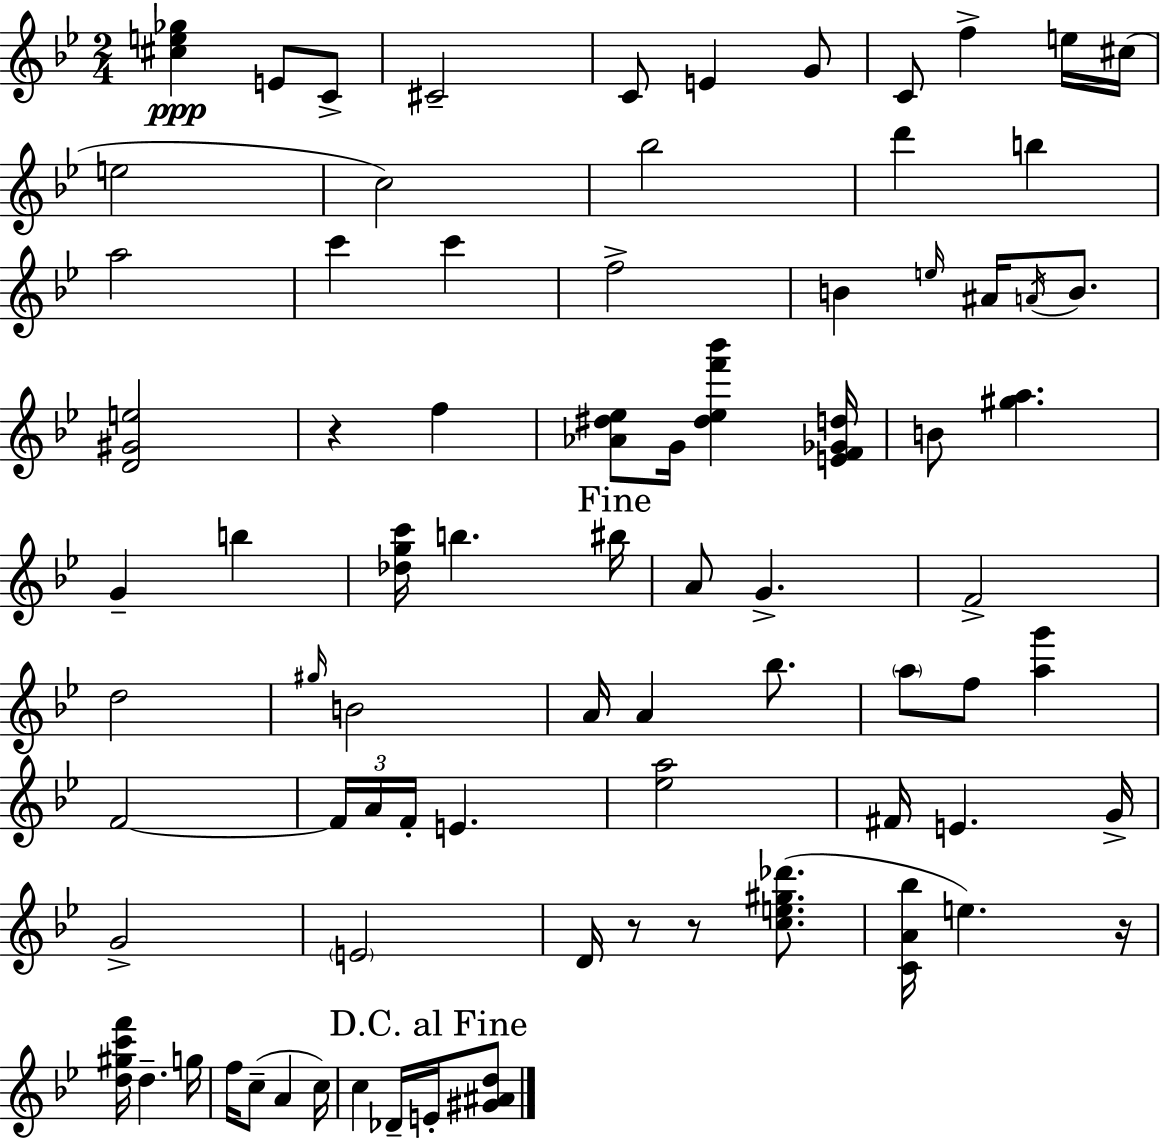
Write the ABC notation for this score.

X:1
T:
M:2/4
L:1/8
K:Gm
!ppp![^c=e_g]2 =E !accent!=C | !tenuto!^C4 | C =E2 G | C !accent!f2 =e/2 (^c/2 |
=e4 | c4) | b4 | d'2 =b2 |
a4 | c'2 c'2 | !accent!f4 | =B2 {=e/2} ^A/2 {/=A/2} =B3/2 |
[D^G=e]4 | z2 f2 | [_A^de] G/2 [^def'b']2 [=EF_G=d]/2 | =B [^ga]3 |
!tenuto!G2 =b2 | [_dgc']/2 =b3 ^b/2 "^Fine"| A !accent!G3 | !accent!F4 |
d4 | {^g/2} =B4 | A/2 A2 b3/2 | a f [ag']2 |
F4- | (3F/2 A/2 .F/2 =E3 | [ea]4 | ^F/2 =E3 !accent!G/2 |
!accent!G4 | =E4 | D/2 z z ([c=e^g_d']3/2 | [CAb]/2 =e3) z/2 |
[d^gc'f']/2 !tenuto!d3 =g/2 | f/2 (!tenuto!c A2 c/2) | c2 !tenuto!_D/2 .=E/2 [^G^A=d] "^D.C. al Fine"|]